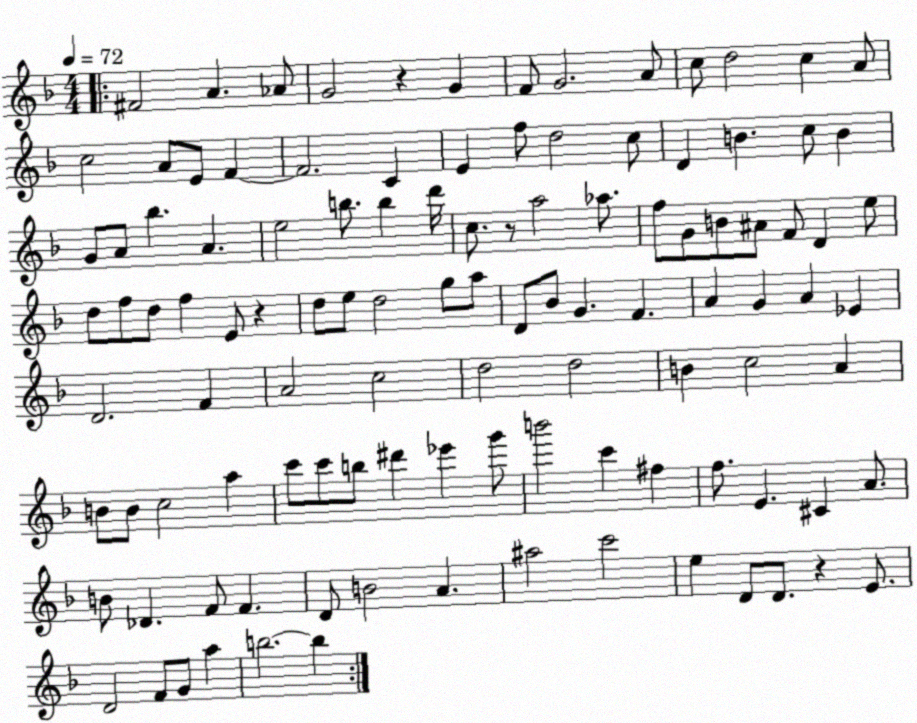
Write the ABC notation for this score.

X:1
T:
M:4/4
L:1/8
Q:1/4=72
K:F
|: ^F4 A3 _A | G4 z2 G2 | F G6 A | c d4 c2 A |
c4 A E F2- | F6 C2 | E2 f d4 c | D2 =B3 c =B2 |
G A b3 A3 | e4 =b3/2 =b2 d'/2 | c3/2 z a4 _a3/2 | f G =B ^A F D2 e |
d f d f2 E z2 | d e d4 g a | D B G3 F3 | A2 G2 A2 _E2 |
D6 F2 | A4 c4 | d4 d4 | =B2 c4 A2 |
=B =B c4 a2 | c' c' =b ^d'2 _e'2 g' | =b'4 c'2 ^f2 | f3/2 E3 ^C2 A3/2 |
=B _D3 F F3 | D =B4 A3 | ^a4 c'4 | e2 D D3/2 z2 E3/2 |
D4 F G a2 | =b6- =b2 :|